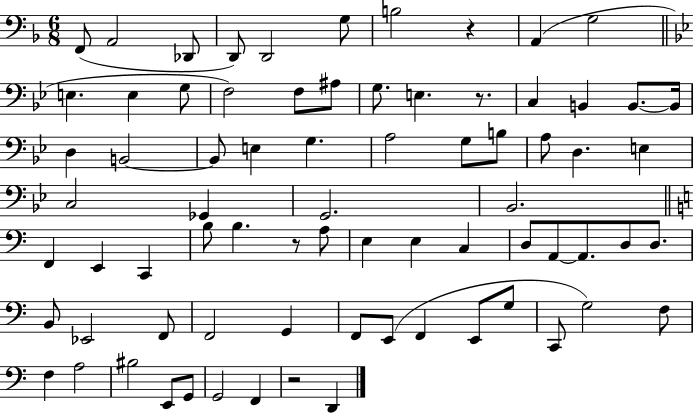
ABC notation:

X:1
T:
M:6/8
L:1/8
K:F clef=bass
(F,, A,,4 _D,, | D,,) D,,4 G, | =B,4 z2 | (A,,2 G,4 ||
K:Gm clef=bass
=E,3 =E,2 G, | F,4) F, ^A, | G,3/2 =E,3 z3/2 | C,2 =B,,2 =B,,3/2- =B,,/2 |
D,2 =B,,4- | =B,, =E,2 G,3 | A,4 G, =B, | A, D,3 =E,2 |
C,4 _G,,2 | G,,6 | B,,6 ||
K:Am clef=bass
F,,2 E,,2 C,,2 | B, B,3 z A, | E,2 E,2 C,2 | D, A,,- A,,3/2 D, D,3/2 |
B,, _E,,4 F,, | F,,4 G,,2 | F,, (E,, F,,2 E,, G, | C,, G,4) F, |
F,2 A,4 | ^B,4 E,, G,, | G,,4 F,,2 | z4 D,,2 |]